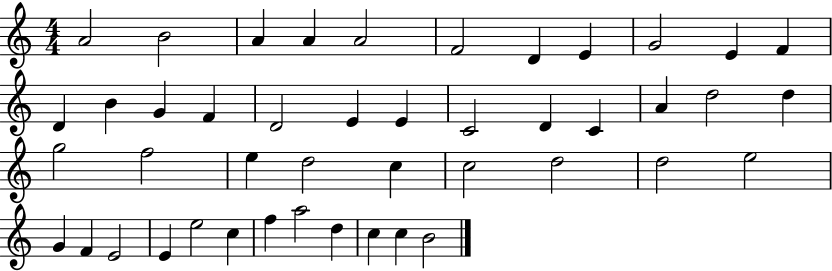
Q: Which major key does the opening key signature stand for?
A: C major